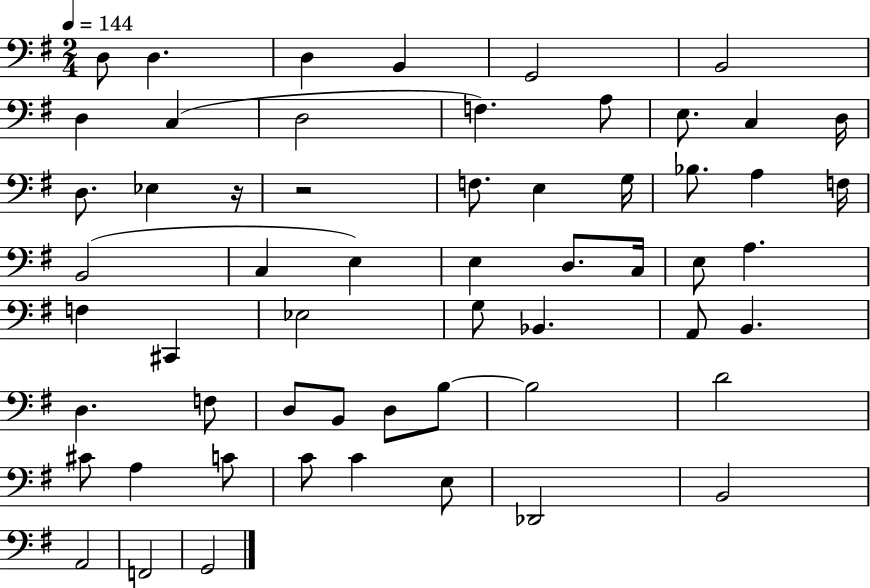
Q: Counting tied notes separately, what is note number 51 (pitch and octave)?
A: E3